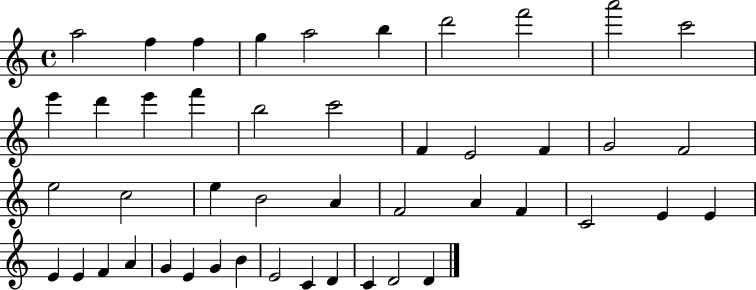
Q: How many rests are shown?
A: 0